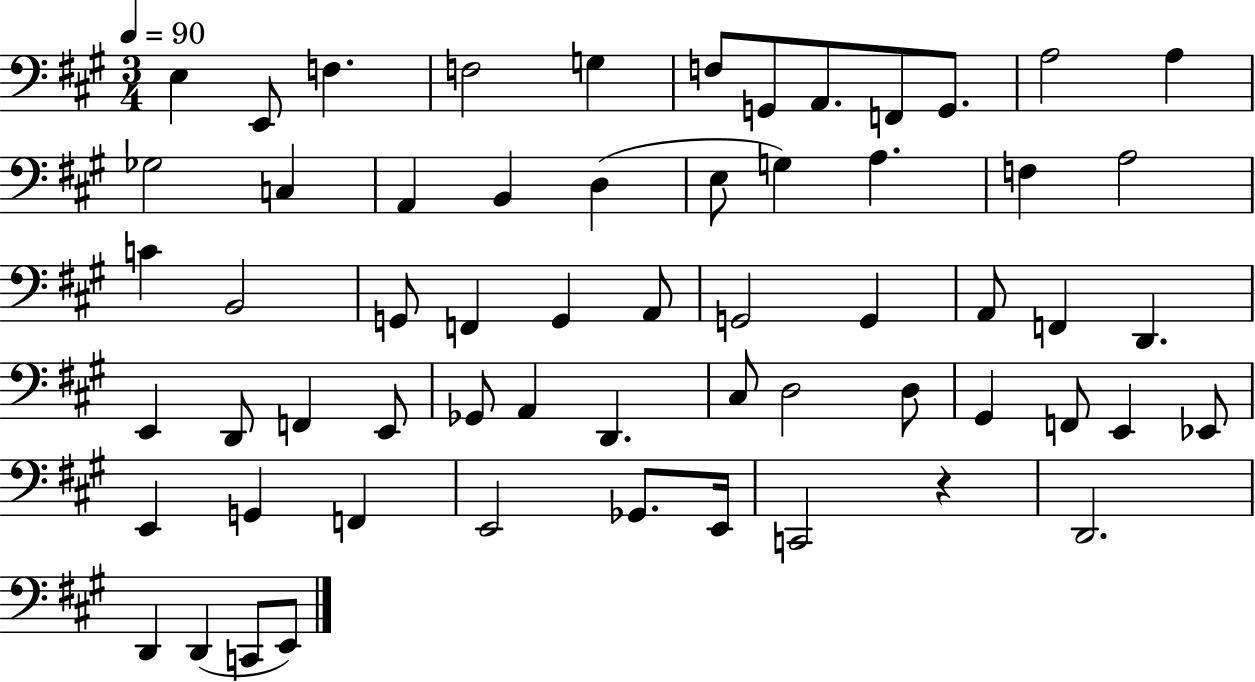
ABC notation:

X:1
T:
M:3/4
L:1/8
Q:1/4=90
K:A clef=bass
E,2 E,, =F,3 | =F,4 =G,2 | =F, =G,, A,,3/2 =F,, =G,,3/2 | A,4 A,2 |
_G,4 =C,2 | A,,2 B,,2 (D,2 | E, =G,2) A,3 | =F,2 A,4 |
=C2 B,,4 | =G,, =F,,2 =G,,2 A,, | =G,,4 =G,,2 | A,, =F,,2 D,,3 |
E,,2 D,, =F,,2 E,, | _G,, A,,2 D,,3 | C, D,4 D, | G,,2 =F,, E,,2 _E,, |
E,,2 =G,,2 =F,,2 | E,,4 _G,,3/2 E,,/2 | =C,,4 z2 | D,,6 |
D,,2 (D,,2 =C,, E,,) |]